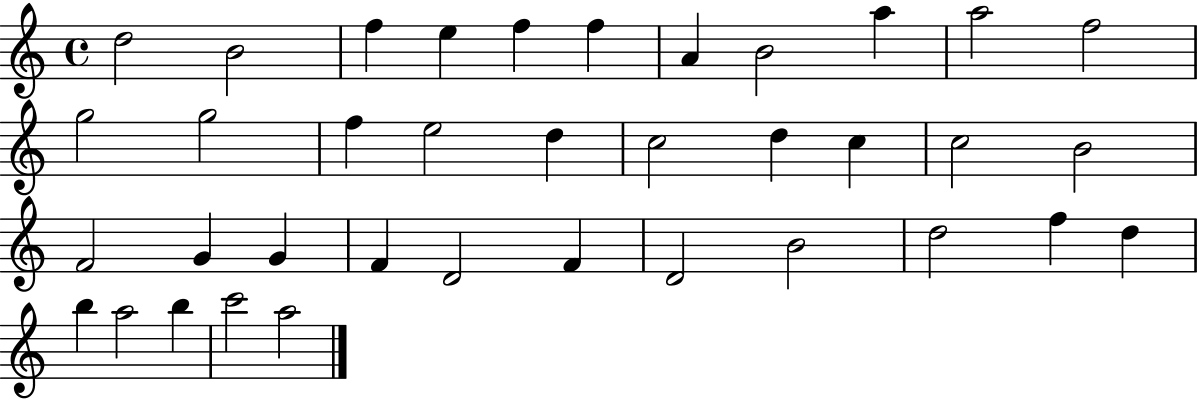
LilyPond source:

{
  \clef treble
  \time 4/4
  \defaultTimeSignature
  \key c \major
  d''2 b'2 | f''4 e''4 f''4 f''4 | a'4 b'2 a''4 | a''2 f''2 | \break g''2 g''2 | f''4 e''2 d''4 | c''2 d''4 c''4 | c''2 b'2 | \break f'2 g'4 g'4 | f'4 d'2 f'4 | d'2 b'2 | d''2 f''4 d''4 | \break b''4 a''2 b''4 | c'''2 a''2 | \bar "|."
}